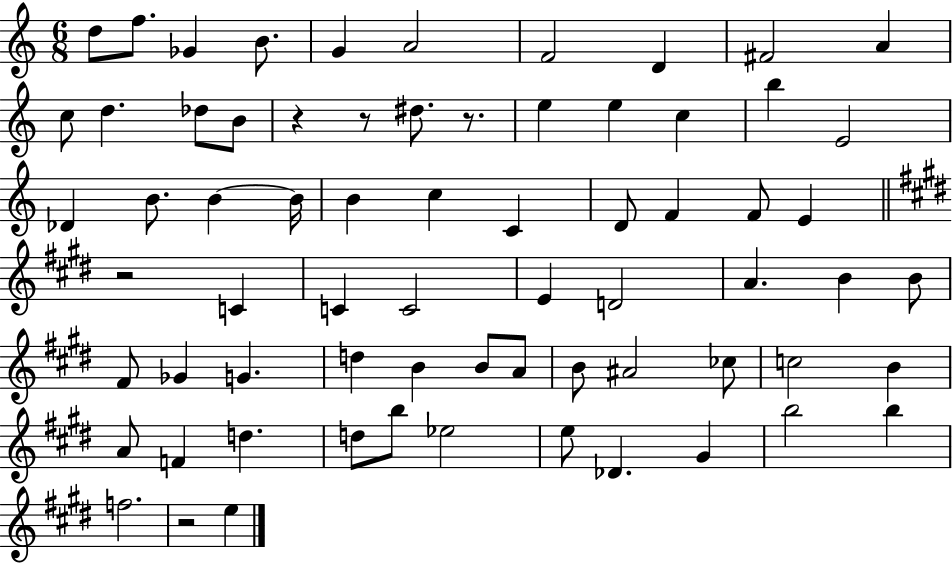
D5/e F5/e. Gb4/q B4/e. G4/q A4/h F4/h D4/q F#4/h A4/q C5/e D5/q. Db5/e B4/e R/q R/e D#5/e. R/e. E5/q E5/q C5/q B5/q E4/h Db4/q B4/e. B4/q B4/s B4/q C5/q C4/q D4/e F4/q F4/e E4/q R/h C4/q C4/q C4/h E4/q D4/h A4/q. B4/q B4/e F#4/e Gb4/q G4/q. D5/q B4/q B4/e A4/e B4/e A#4/h Cb5/e C5/h B4/q A4/e F4/q D5/q. D5/e B5/e Eb5/h E5/e Db4/q. G#4/q B5/h B5/q F5/h. R/h E5/q